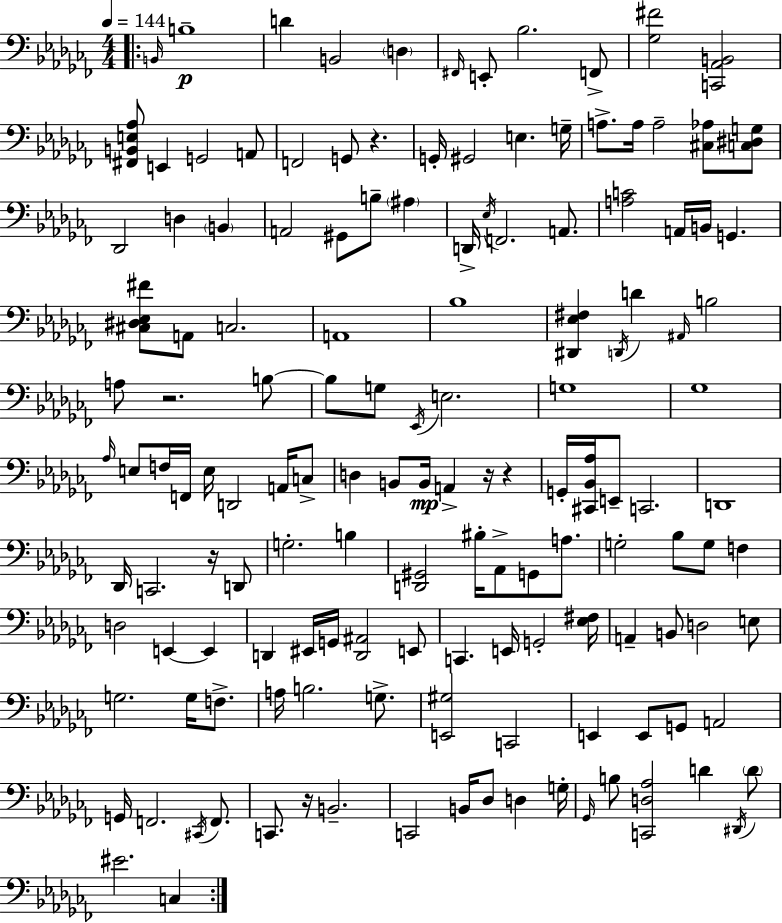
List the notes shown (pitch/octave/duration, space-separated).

{B2/s} B3/w D4/q B2/h D3/q {F#2/s} E2/e Bb3/h. F2/e [Gb3,F#4]/h [C2,Ab2,B2]/h [F#2,B2,E3,Ab3]/e E2/q G2/h A2/e F2/h G2/e R/q. G2/s G#2/h E3/q. G3/s A3/e. A3/s A3/h [C#3,Ab3]/e [C3,D#3,G3]/e Db2/h D3/q B2/q A2/h G#2/e B3/e A#3/q D2/s {Eb3/s} F2/h. A2/e. [A3,C4]/h A2/s B2/s G2/q. [C#3,D#3,Eb3,F#4]/e A2/e C3/h. A2/w Bb3/w [D#2,Eb3,F#3]/q {D2/s} D4/q {A#2/s} B3/h A3/e R/h. B3/e B3/e G3/e {Eb2/s} E3/h. G3/w Gb3/w {Ab3/s} E3/e F3/s F2/s E3/s D2/h A2/s C3/e D3/q B2/e B2/s A2/q R/s R/q G2/s [C#2,Bb2,Ab3]/s E2/e C2/h. D2/w Db2/s C2/h. R/s D2/e G3/h. B3/q [D2,G#2]/h B#3/s Ab2/e G2/e A3/e. G3/h Bb3/e G3/e F3/q D3/h E2/q E2/q D2/q E#2/s G2/s [D2,A#2]/h E2/e C2/q. E2/s G2/h [Eb3,F#3]/s A2/q B2/e D3/h E3/e G3/h. G3/s F3/e. A3/s B3/h. G3/e. [E2,G#3]/h C2/h E2/q E2/e G2/e A2/h G2/s F2/h. {C#2/s} F2/e. C2/e. R/s B2/h. C2/h B2/s Db3/e D3/q G3/s {Gb2/s} B3/e [C2,D3,Ab3]/h D4/q {D#2/s} D4/e E#4/h. C3/q